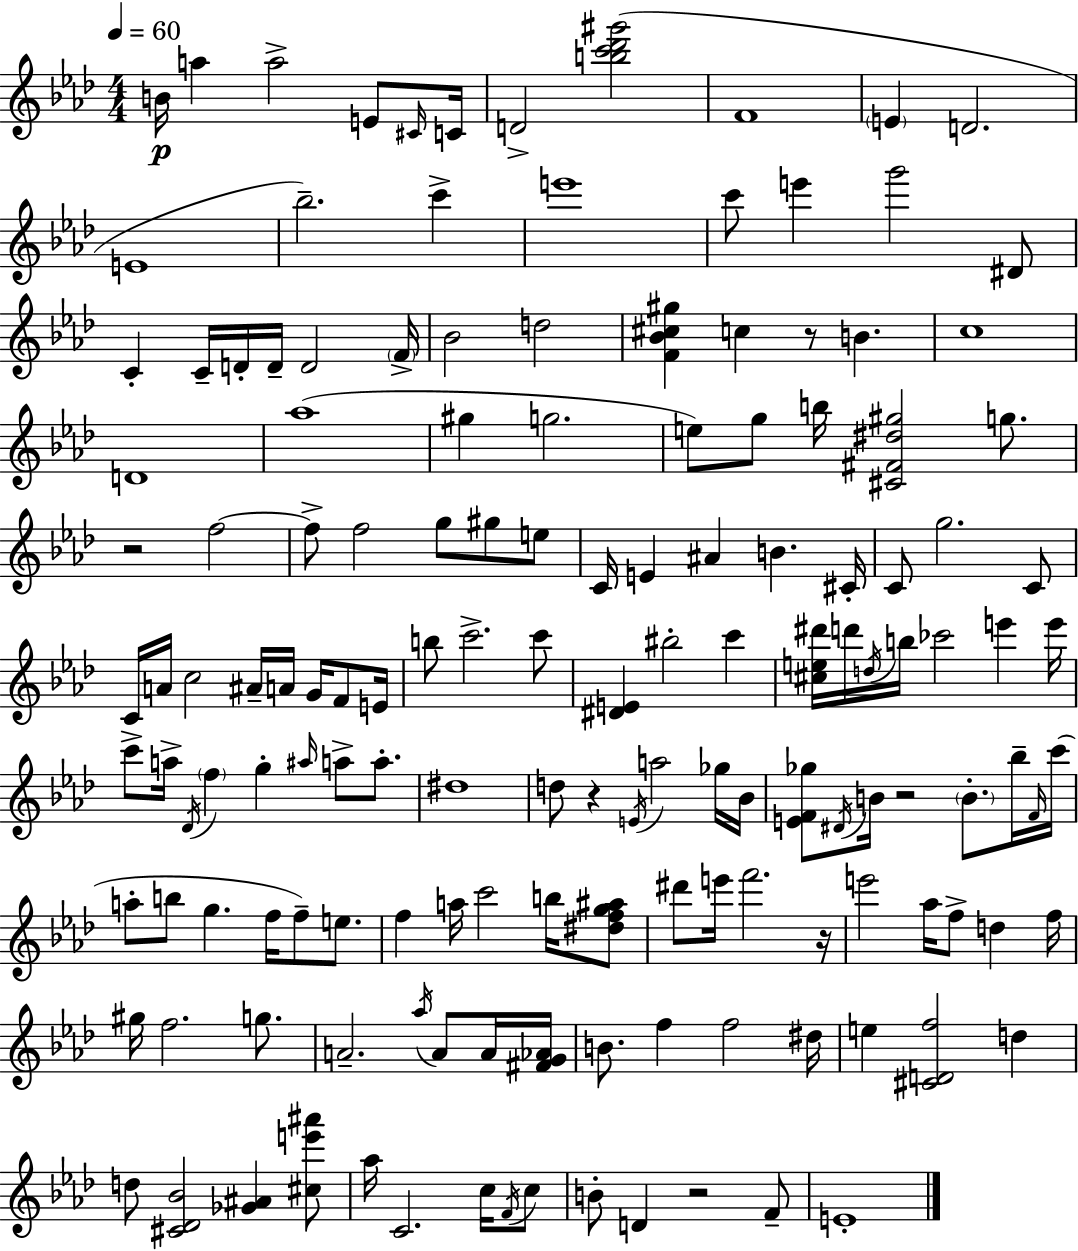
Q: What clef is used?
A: treble